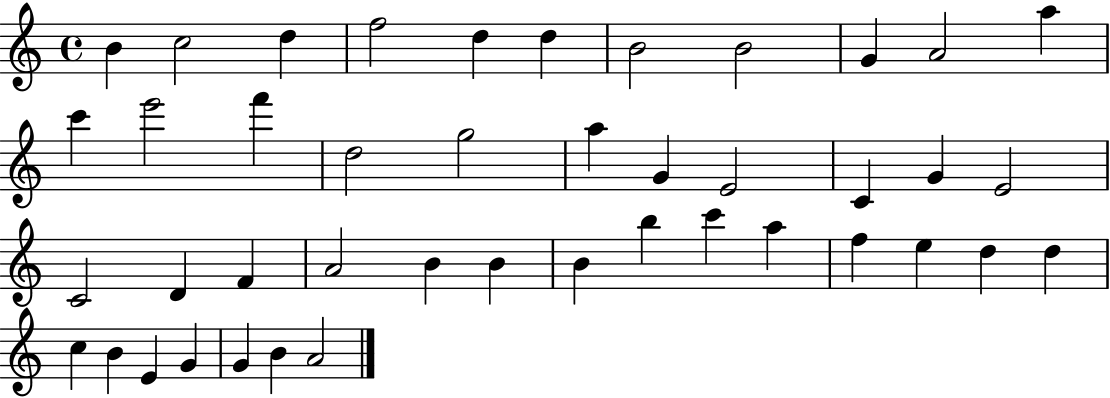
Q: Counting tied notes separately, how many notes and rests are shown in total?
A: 43